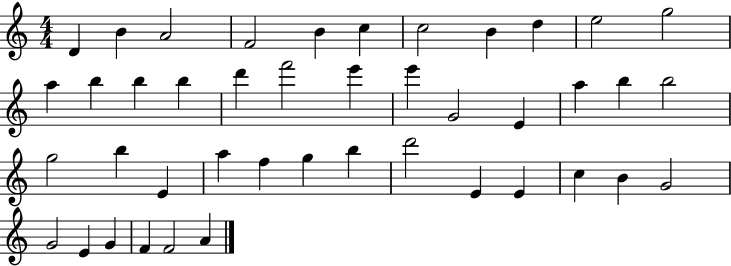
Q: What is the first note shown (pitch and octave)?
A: D4